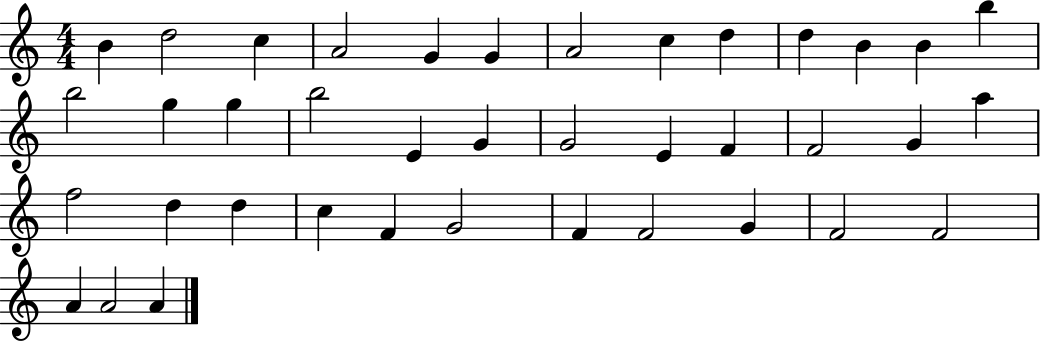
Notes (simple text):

B4/q D5/h C5/q A4/h G4/q G4/q A4/h C5/q D5/q D5/q B4/q B4/q B5/q B5/h G5/q G5/q B5/h E4/q G4/q G4/h E4/q F4/q F4/h G4/q A5/q F5/h D5/q D5/q C5/q F4/q G4/h F4/q F4/h G4/q F4/h F4/h A4/q A4/h A4/q